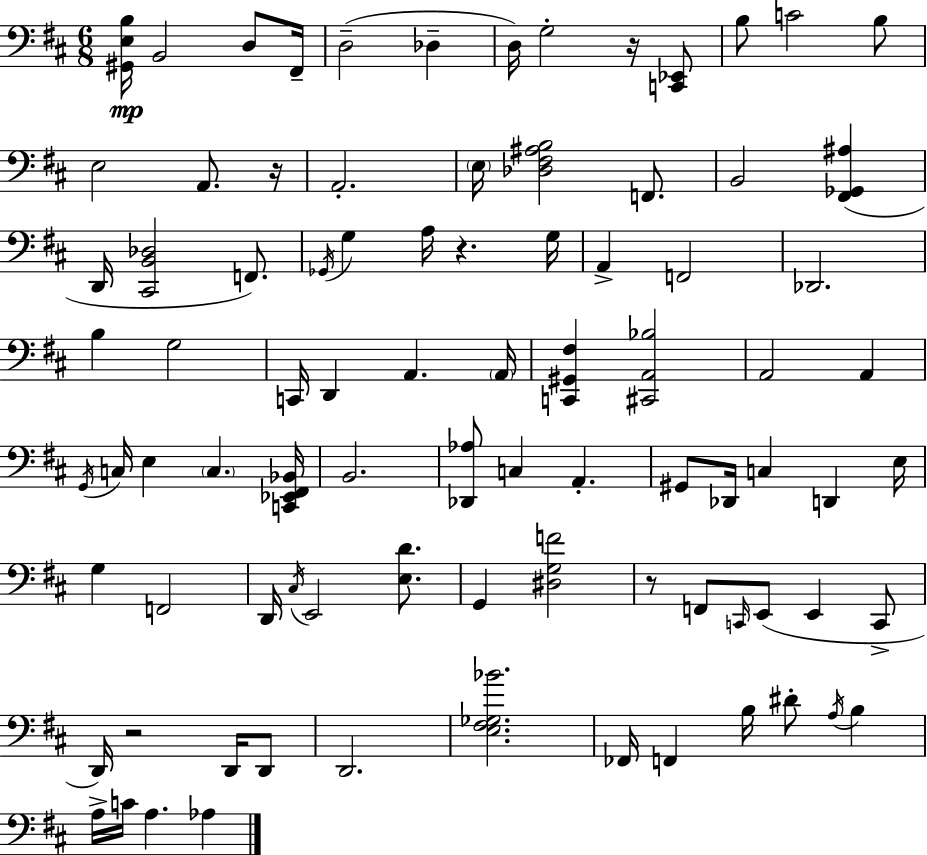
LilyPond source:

{
  \clef bass
  \numericTimeSignature
  \time 6/8
  \key d \major
  <gis, e b>16\mp b,2 d8 fis,16-- | d2--( des4-- | d16) g2-. r16 <c, ees,>8 | b8 c'2 b8 | \break e2 a,8. r16 | a,2.-. | \parenthesize e16 <des fis ais b>2 f,8. | b,2 <fis, ges, ais>4( | \break d,16 <cis, b, des>2 f,8.) | \acciaccatura { ges,16 } g4 a16 r4. g16 | a,4-> f,2 | des,2. | \break b4 g2 | c,16 d,4 a,4. \parenthesize a,16 | <c, gis, fis>4 <cis, a, bes>2 | a,2 a,4 | \break \acciaccatura { g,16 } c16 e4 \parenthesize c4. <c, ees, fis, bes,>16 | b,2. | <des, aes>8 c4 a,4.-. | gis,8 des,16 c4 d,4 e16 | \break g4 f,2 | d,16 \acciaccatura { cis16 } e,2 <e d'>8. | g,4 <dis g f'>2 | r8 f,8 \grace { c,16 }( e,8 e,4 c,8-> | \break d,16) r2 d,16 d,8 | d,2. | <e fis ges bes'>2. | fes,16 f,4 b16 dis'8-. \acciaccatura { a16 } b4 | \break a16-> c'16 a4. aes4 | \bar "|."
}